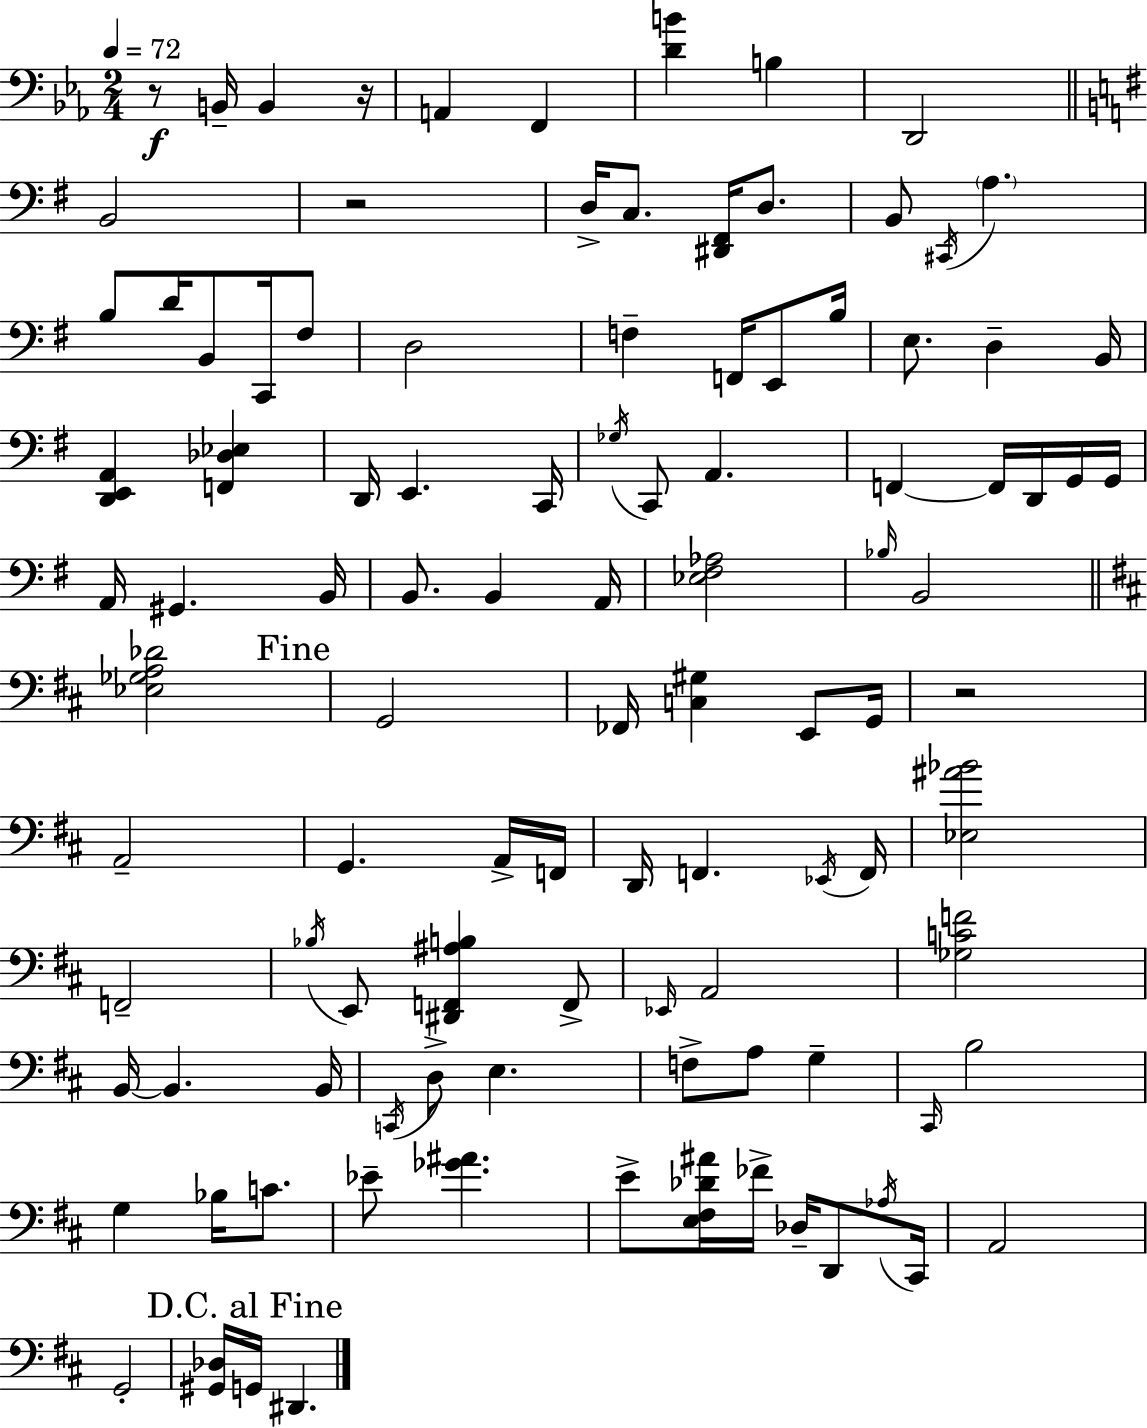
X:1
T:
M:2/4
L:1/8
Q:1/4=72
K:Cm clef=bass
!f!z !tenuto!=B,,/2 =B,,2 z/2 | =A,,2 F,,2 | [D=B]2 =B,2 | D,,4 ||
K:Em clef=bass
B,,4 | z4 | !accent!D,/2 C,3/2 [^D,,F,,]/2 =D,3/2 | B,, {/^C,,/2} A,3 |
B, D/2 B,, C,,/2 F, | D,4 | !tenuto!=F,2 =F,,/2 E,, B,/2 | E,3/2 !tenuto!D,2 B,,/2 |
[D,,E,,A,,]2 [=F,,_D,_E,]2 | D,,/2 E,,3 C,,/2 | {/_G,/2} C,, A,,3 | =F,,2- =F,,/2 D,,/2 G,,/2 G,,/2 |
A,,/2 ^G,,3 B,,/2 | B,,3/2 B,,2 A,,/2 | [_E,F,_A,]4 | {_B,/2} =B,,4 ||
K:Bm clef=bass
[_E,_G,A,_D]4 "^Fine"| G,,4 | _F,,/2 [=C,^G,]2 E,, =G,,/2 | z4 |
!tenuto!A,,4 | G,,3 !accent!A,,/2 =F,,/2 | D,,/2 =F,,3 {/_E,,/2} =F,,/2 | [_E,^A_B]4 |
!tenuto!=F,,4 | {/_B,/2} E,, [^D,,=F,,^A,=B,]2 !accent!=F,, | {_E,,/2} A,,4 | [_G,=C=F]4 |
B,,/2- B,,3 B,,/2 | {/=C,,/2} !accent!D, E,3 | !accent!=F, A, !tenuto!G,2 | {C,,/2} B,4 |
G,2 _B,/2 =C3/2 | !tenuto!_E [_G^A]3 | !accent!E [E,F,_D^A]/2 !accent!_F/2 !tenuto!_D,/2 =D,, {/_A,/2} C,,/2 | A,,4 |
.G,,4 | [^G,,_D,]/2 =G,,/2 ^D,,3 "^D.C. al Fine"|]